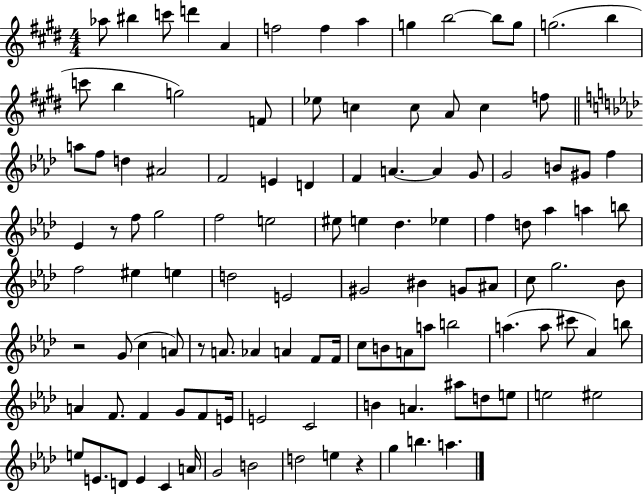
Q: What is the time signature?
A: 4/4